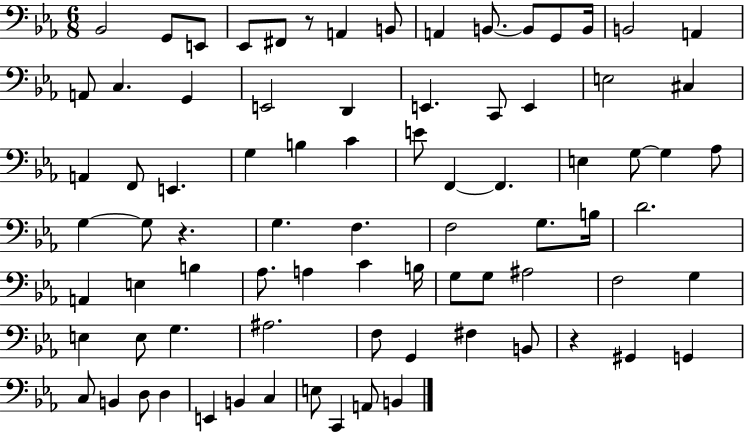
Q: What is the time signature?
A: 6/8